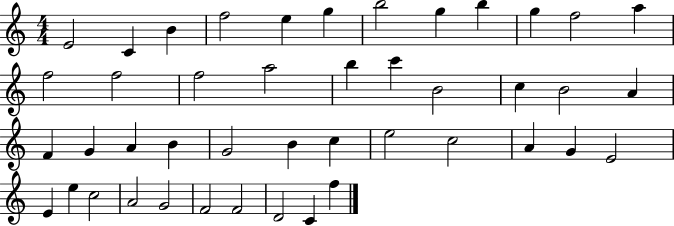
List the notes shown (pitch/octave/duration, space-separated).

E4/h C4/q B4/q F5/h E5/q G5/q B5/h G5/q B5/q G5/q F5/h A5/q F5/h F5/h F5/h A5/h B5/q C6/q B4/h C5/q B4/h A4/q F4/q G4/q A4/q B4/q G4/h B4/q C5/q E5/h C5/h A4/q G4/q E4/h E4/q E5/q C5/h A4/h G4/h F4/h F4/h D4/h C4/q F5/q